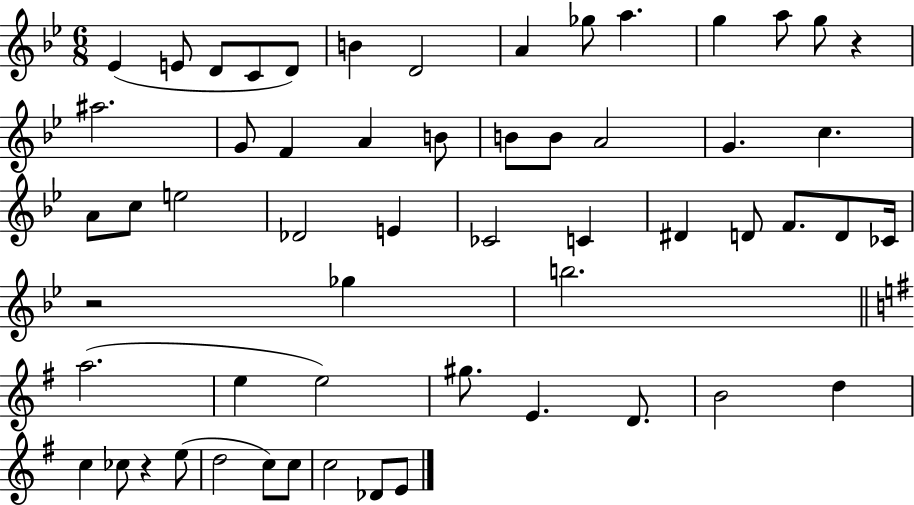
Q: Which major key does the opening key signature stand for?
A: Bb major